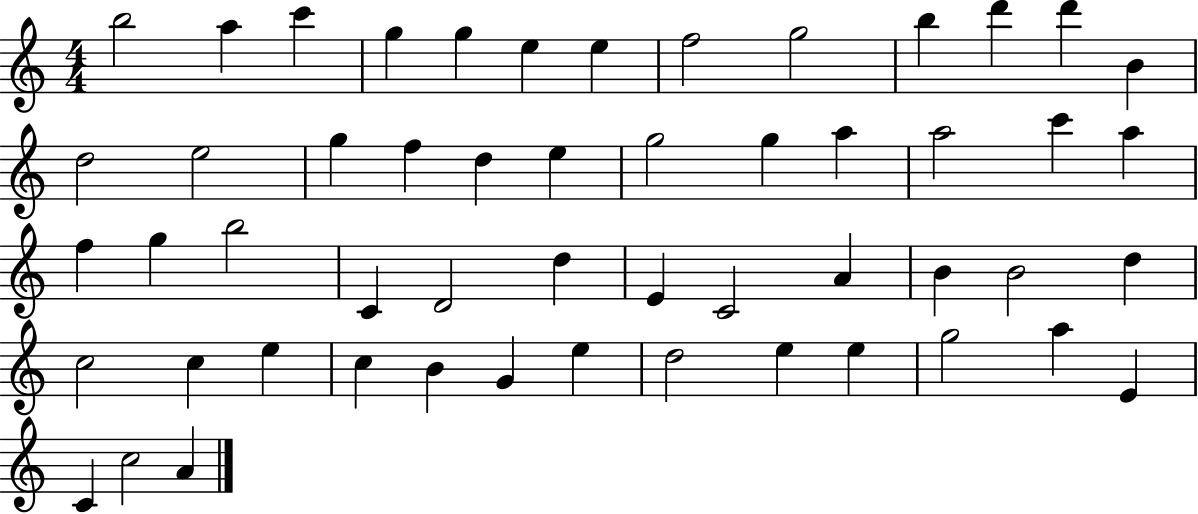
B5/h A5/q C6/q G5/q G5/q E5/q E5/q F5/h G5/h B5/q D6/q D6/q B4/q D5/h E5/h G5/q F5/q D5/q E5/q G5/h G5/q A5/q A5/h C6/q A5/q F5/q G5/q B5/h C4/q D4/h D5/q E4/q C4/h A4/q B4/q B4/h D5/q C5/h C5/q E5/q C5/q B4/q G4/q E5/q D5/h E5/q E5/q G5/h A5/q E4/q C4/q C5/h A4/q